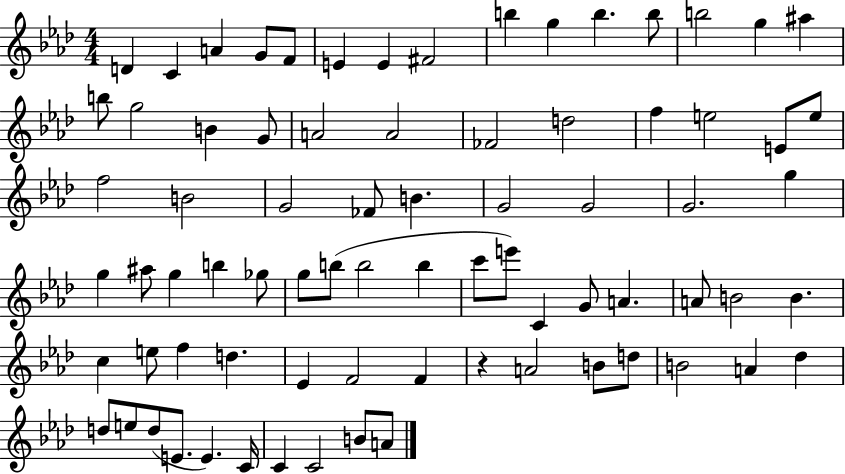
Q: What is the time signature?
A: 4/4